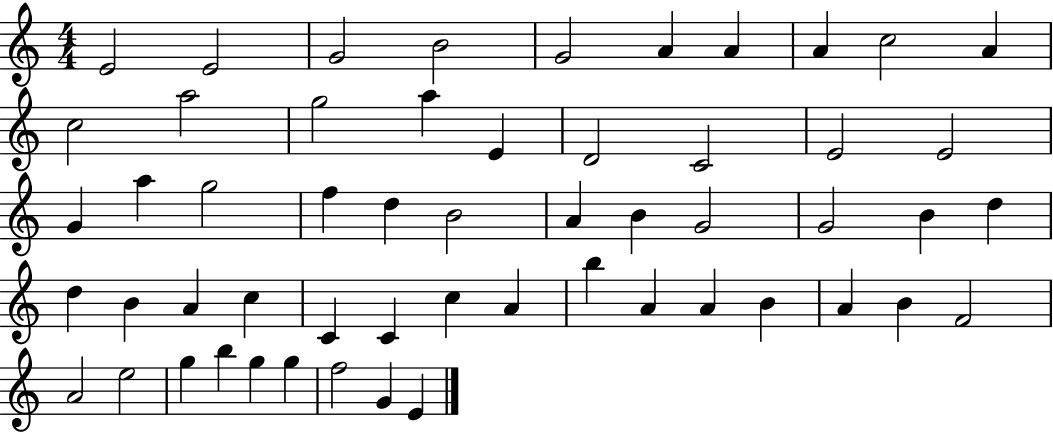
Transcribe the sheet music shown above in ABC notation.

X:1
T:
M:4/4
L:1/8
K:C
E4 E4 | G4 B4 | G4 A2 A2 | A2 c4 A2 |
c4 a4 | g4 a2 E2 | D4 C4 | E4 E4 |
G2 a2 g4 | f2 d2 B4 | A2 B2 G4 | G4 B2 d2 |
d2 B2 A2 c2 | C2 C2 c2 A2 | b2 A2 A2 B2 | A2 B2 F4 |
A4 e4 | g2 b2 g2 g2 | f4 G2 E2 |]